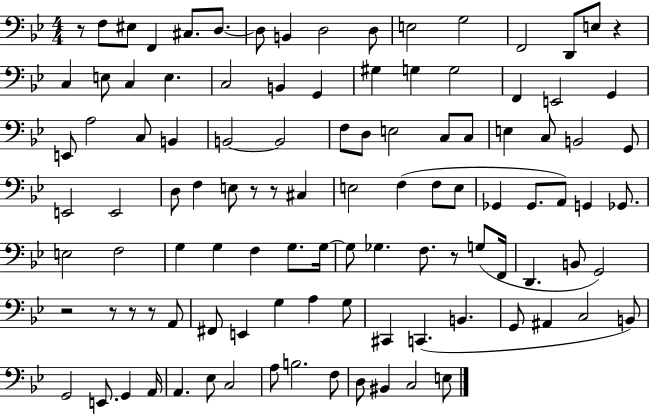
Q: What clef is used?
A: bass